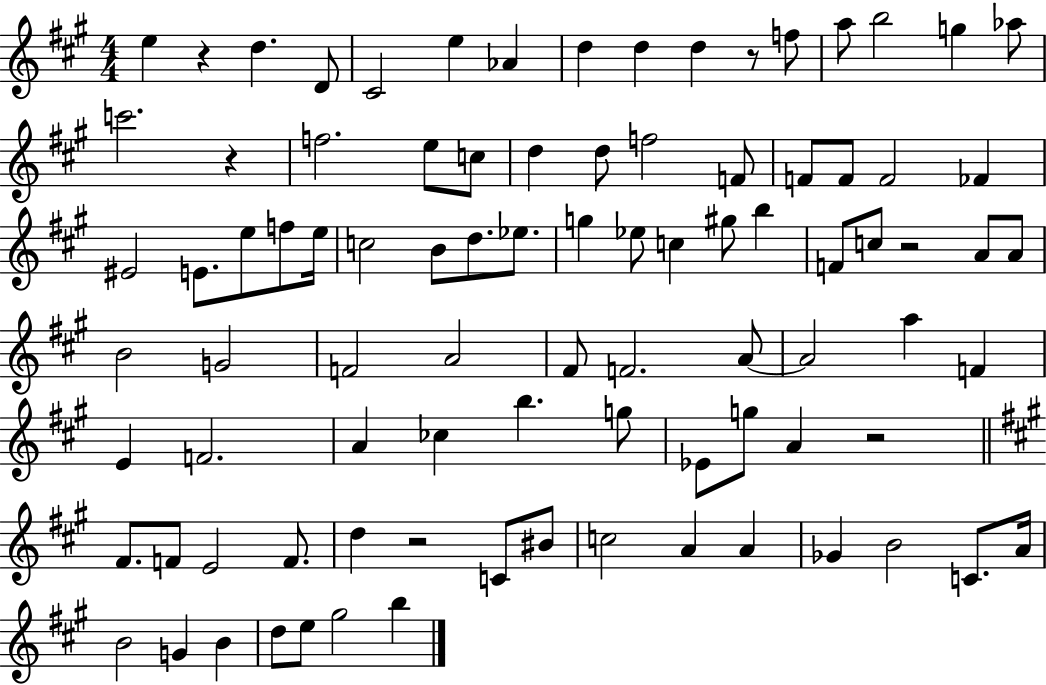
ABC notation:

X:1
T:
M:4/4
L:1/8
K:A
e2 z2 d3 D | C4 e2 _A2 | d2 d2 d2 z =f | a b4 =g2 _a |
=c'6 z2 | =f6 e =c | d2 d =f4 =F | =F =F =F4 _F2 |
^E4 =E3/2 =e =f =e/2 | =c4 B d3/2 _e3/2 | =g2 _e =c2 ^g b2 | =F =c z4 A A |
B4 =G4 | =F4 A4 | F =F6 A- | A4 a2 =F2 |
E2 =F6 | A2 _c2 b3 =g | _E =g A2 z4 ||
K:A
F3/2 =F E4 =F3/2 | d2 z4 =C ^B | =c4 A2 A2 | _G2 B4 =C3/2 A/2 |
B4 =G2 B2 | d e g4 b2 |]